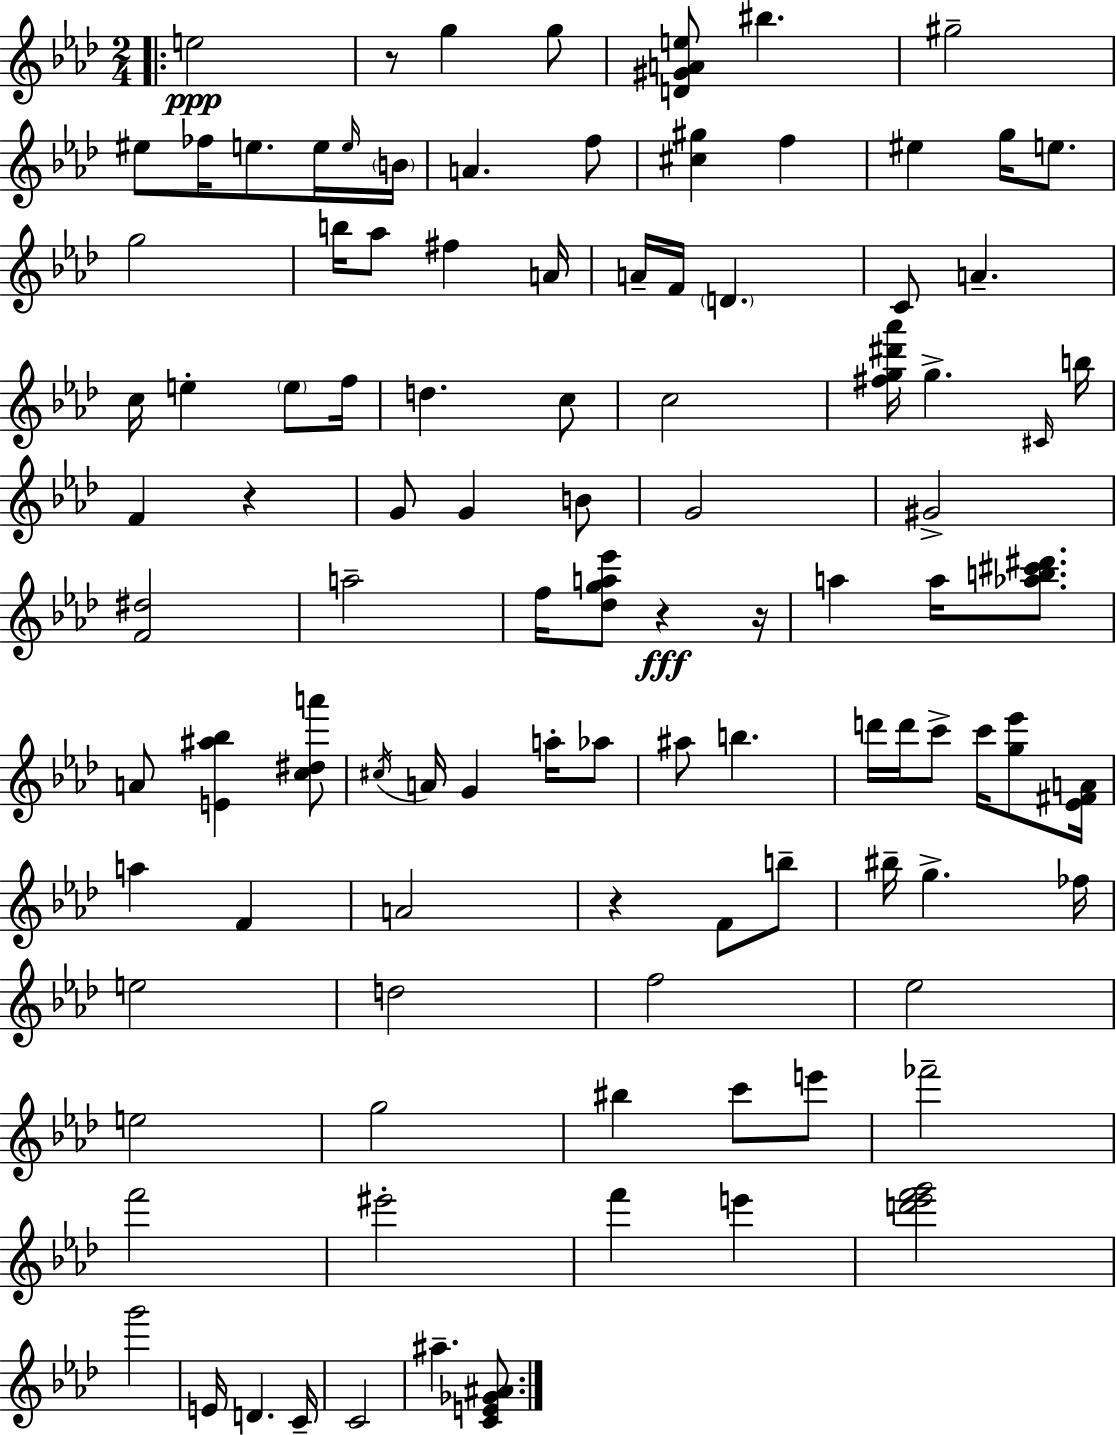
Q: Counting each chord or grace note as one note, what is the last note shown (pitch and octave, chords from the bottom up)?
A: [C4,E4,Gb4,A#4]